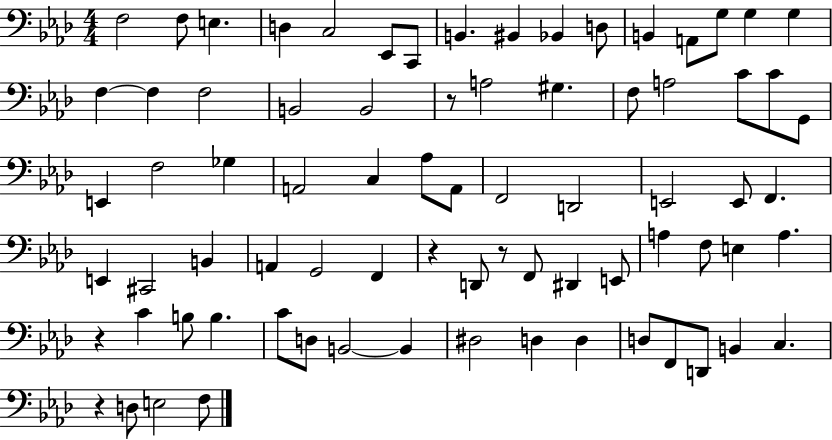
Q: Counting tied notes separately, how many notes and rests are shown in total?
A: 77